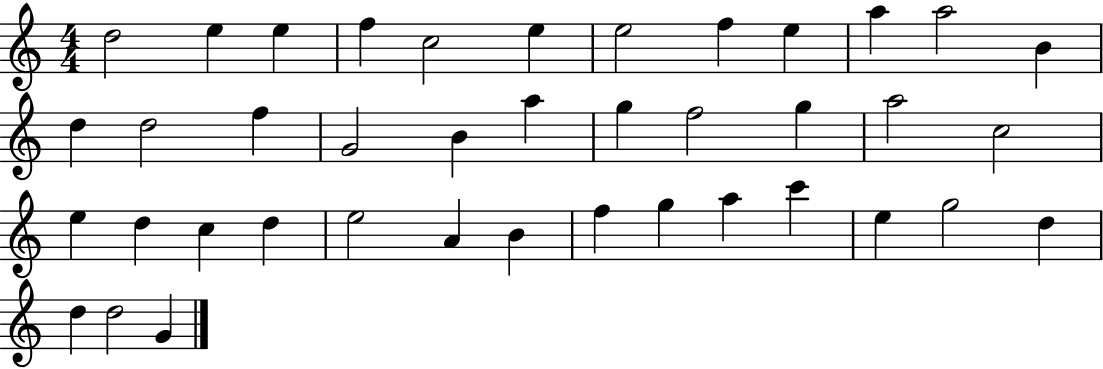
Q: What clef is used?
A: treble